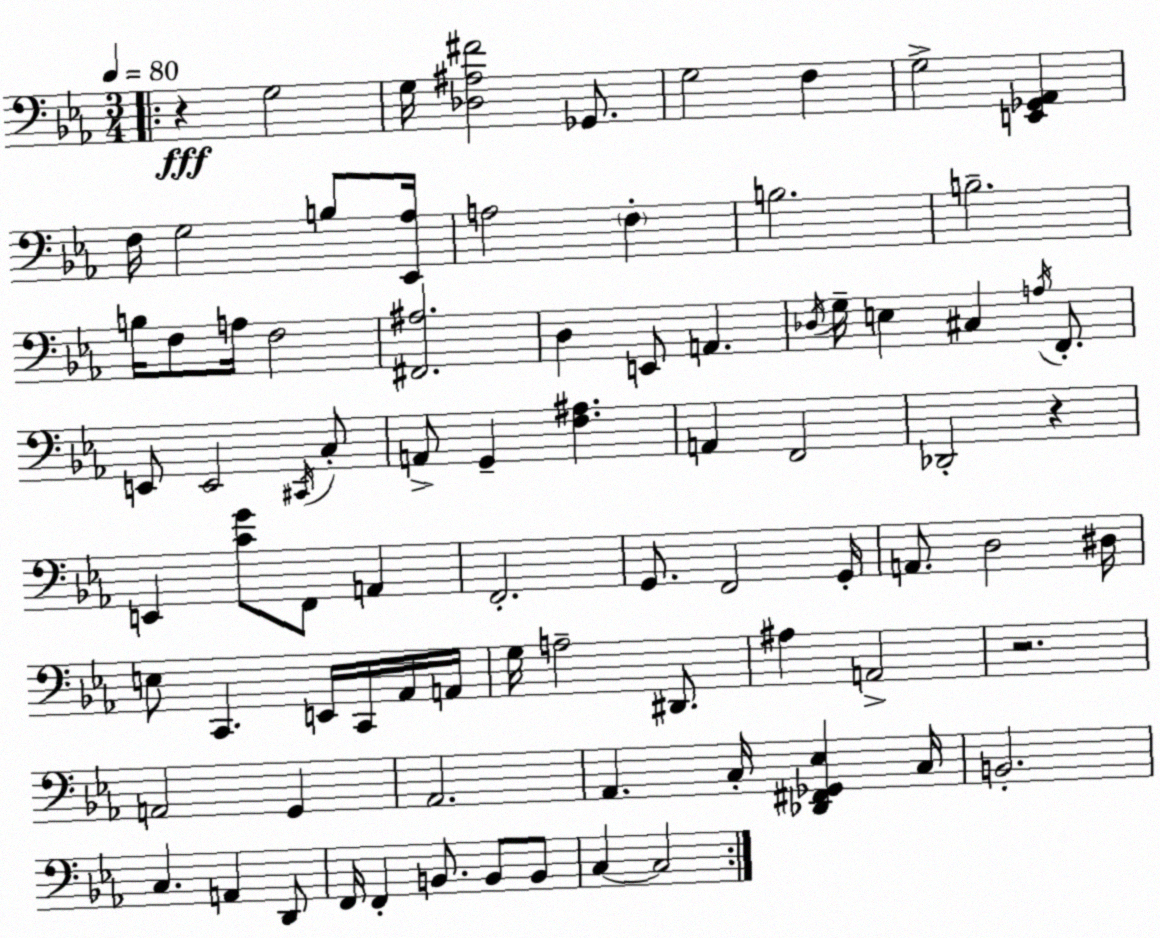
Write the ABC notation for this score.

X:1
T:
M:3/4
L:1/8
Q:1/4=80
K:Cm clef=bass
|: !fff!z2 G,4 | G,/2 [_D,^A,^F]4 _G,,3/2 | G,4 F,2 | !accent!G,4 [=E,,_G,,A,,]2 |
F,/2 G,4 =B, [E,,A,]/2 | =A,4 .F,2 | =B,6 | !tenuto!=B,6 |
=B,/2 F, =A,/2 F,4 | [^F,,^A,]6 | D,2 =E,, =A,,3 | {/_D,/2} !tenuto!G,/2 =E,2 ^C,2 {/=A,/2} .F,,3/2 |
=E,, =E,,4 {/^C,,/2} .=C, | !accent!=A,, !tenuto!G,,2 [F,^A,]3 | =A,,2 F,,4 | ._D,,4 z2 |
=E,,2 [CG] F,, =A,,2 | .F,,6 | G,,3/2 F,,4 .G,,/2 | =A,,3/2 D,4 ^D,/2 |
=E, C,,3 =E,,/2 C,,/2 A,,/2 =A,,/2 | G,/2 !tenuto!=A,4 ^D,,3/2 | ^A,2 !accent!=A,,4 | z6 |
=A,,4 G,,2 | A,,6 | A,,3 .C,/2 [_D,,^F,,_G,,E,]2 C,/2 | .=B,,6 |
C,3 =A,,2 D,, | F,,/2 .F,,2 =B,,3/2 =B,, =B,, | C,2- C,4 :|